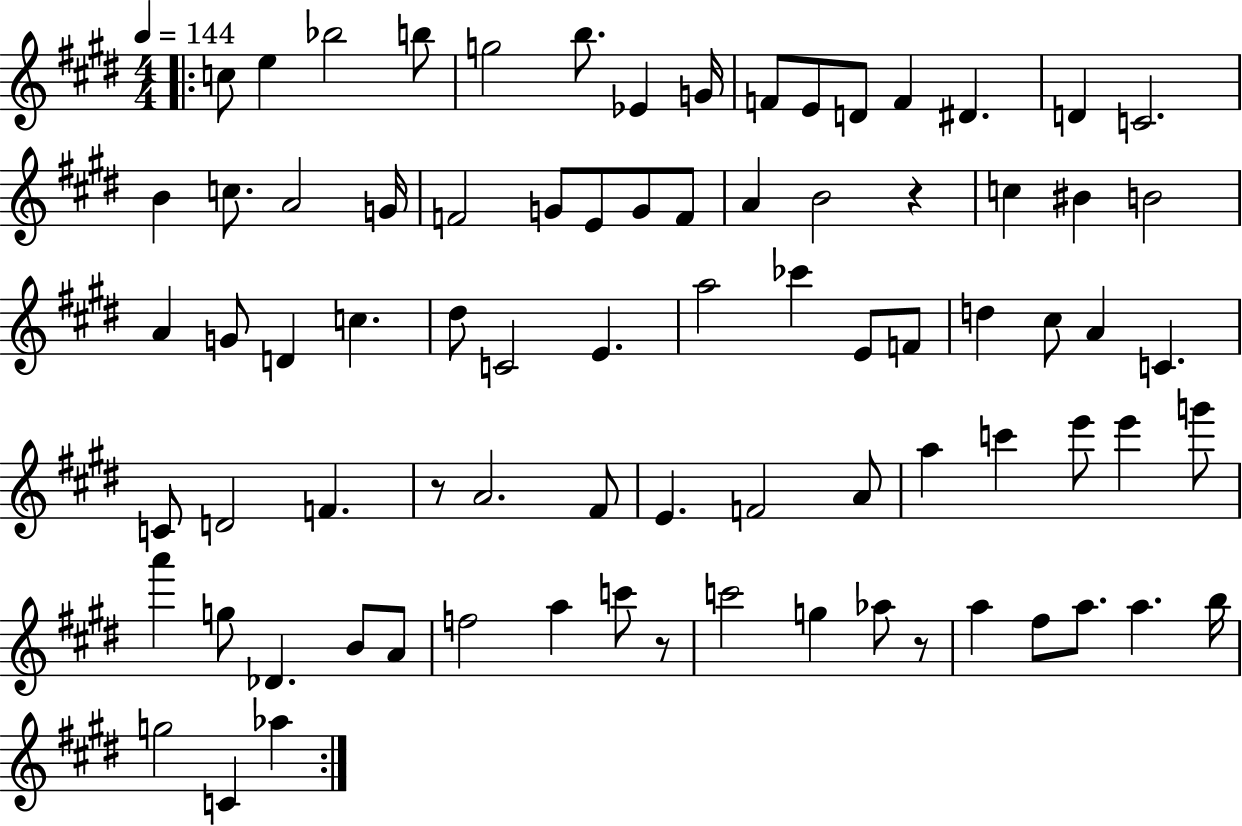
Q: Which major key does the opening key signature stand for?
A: E major